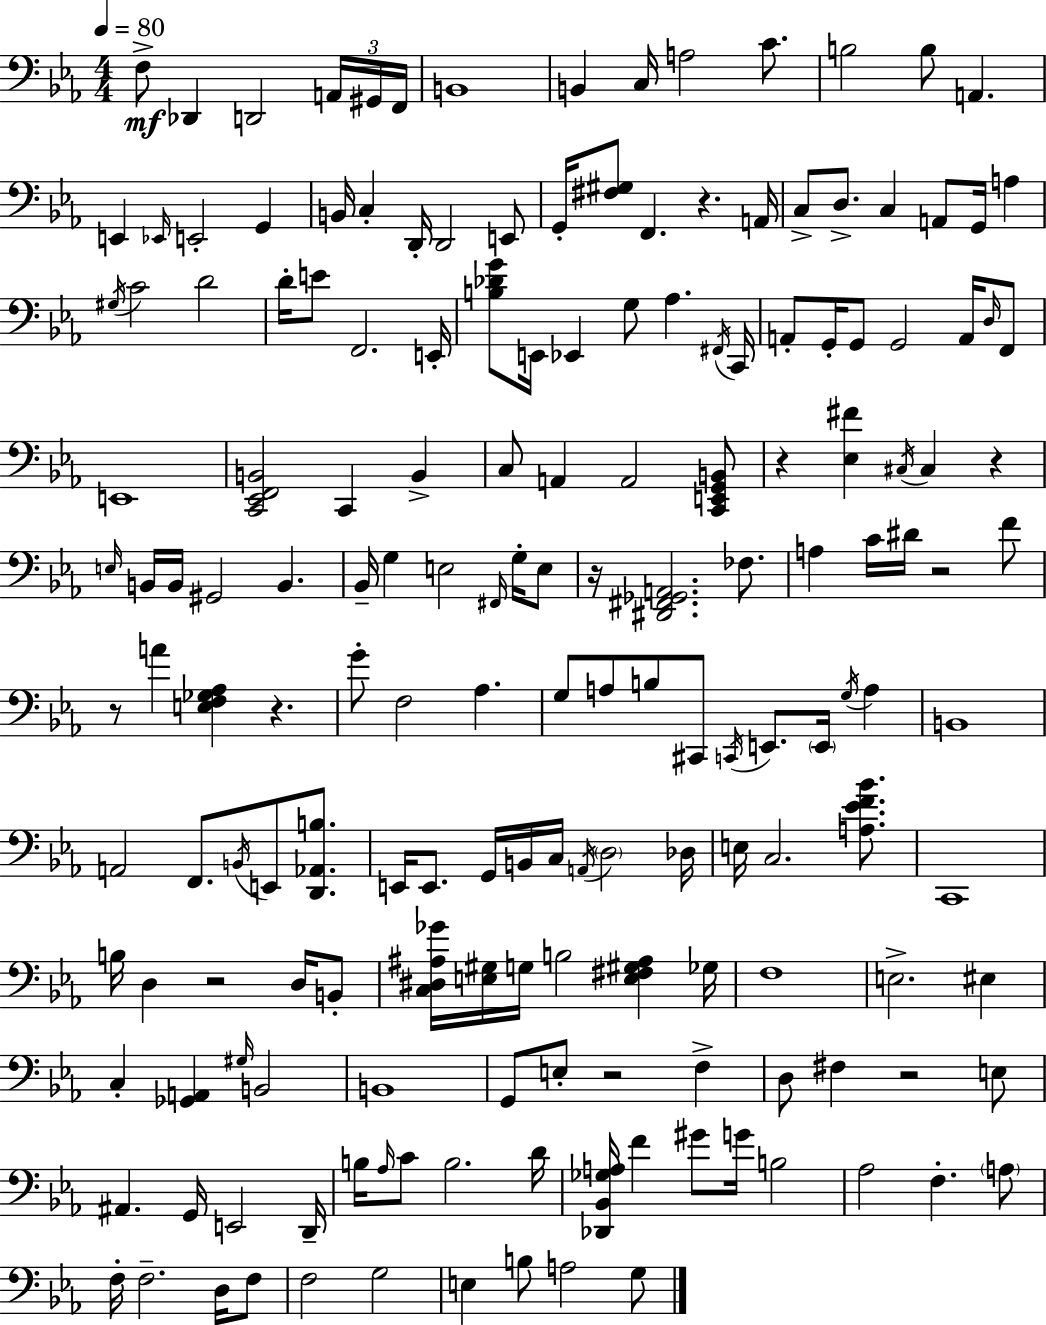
F3/e Db2/q D2/h 3(A2/s G#2/s F2/s) B2/w B2/q C3/s A3/h C4/e. B3/h B3/e A2/q. E2/q {Eb2/s} E2/h G2/q B2/s C3/q D2/s D2/h E2/e G2/s [F#3,G#3]/e F2/q. R/q. A2/s C3/e D3/e. C3/q A2/e G2/s A3/q {G#3/s} C4/h D4/h D4/s E4/e F2/h. E2/s [B3,Db4,G4]/e E2/s Eb2/q G3/e Ab3/q. {F#2/s} C2/s A2/e G2/s G2/e G2/h A2/s {D3/s} F2/e E2/w [C2,Eb2,F2,B2]/h C2/q B2/q C3/e A2/q A2/h [C2,E2,G2,B2]/e R/q [Eb3,F#4]/q {C#3/s} C#3/q R/q {E3/s} B2/s B2/s G#2/h B2/q. Bb2/s G3/q E3/h {F#2/s} G3/s E3/e R/s [D#2,F#2,Gb2,A2]/h. Fb3/e. A3/q C4/s D#4/s R/h F4/e R/e A4/q [E3,F3,Gb3,Ab3]/q R/q. G4/e F3/h Ab3/q. G3/e A3/e B3/e C#2/e {C2/s} E2/e. E2/s {G3/s} A3/q B2/w A2/h F2/e. {B2/s} E2/e [D2,Ab2,B3]/e. E2/s E2/e. G2/s B2/s C3/s {A2/s} D3/h Db3/s E3/s C3/h. [A3,Eb4,F4,Bb4]/e. C2/w B3/s D3/q R/h D3/s B2/e [C3,D#3,A#3,Gb4]/s [E3,G#3]/s G3/s B3/h [E3,F#3,G#3,A#3]/q Gb3/s F3/w E3/h. E#3/q C3/q [Gb2,A2]/q {G#3/s} B2/h B2/w G2/e E3/e R/h F3/q D3/e F#3/q R/h E3/e A#2/q. G2/s E2/h D2/s B3/s {Ab3/s} C4/e B3/h. D4/s [Db2,Bb2,Gb3,A3]/s F4/q G#4/e G4/s B3/h Ab3/h F3/q. A3/e F3/s F3/h. D3/s F3/e F3/h G3/h E3/q B3/e A3/h G3/e